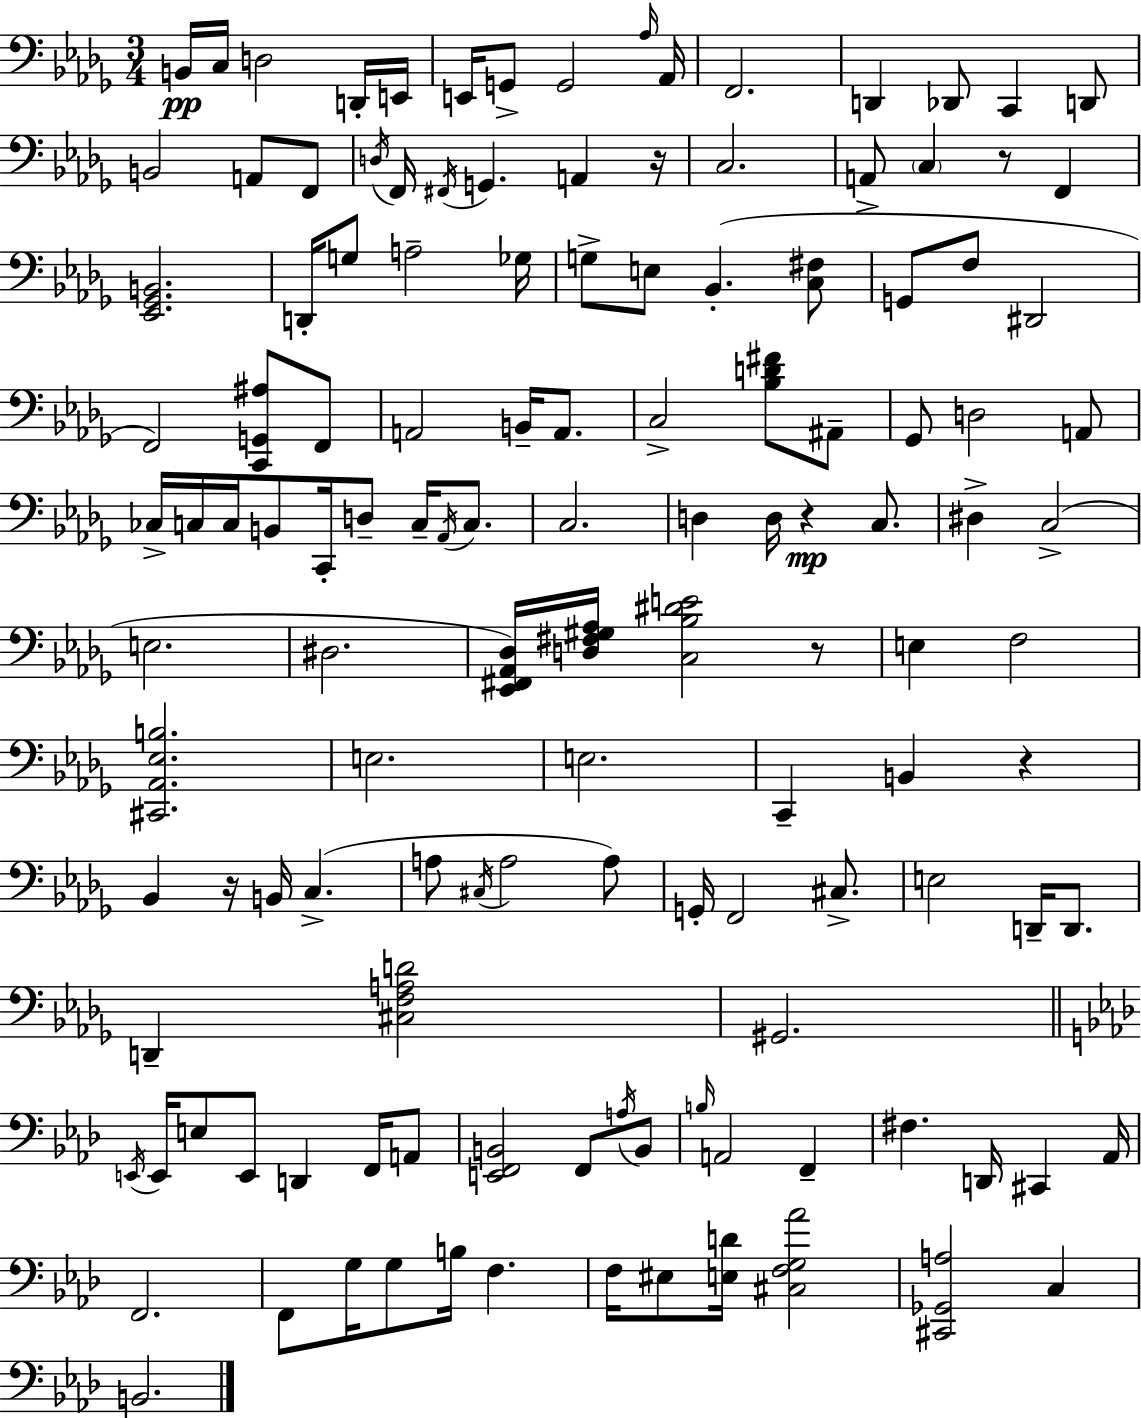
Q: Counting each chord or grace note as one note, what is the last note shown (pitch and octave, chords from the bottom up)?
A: B2